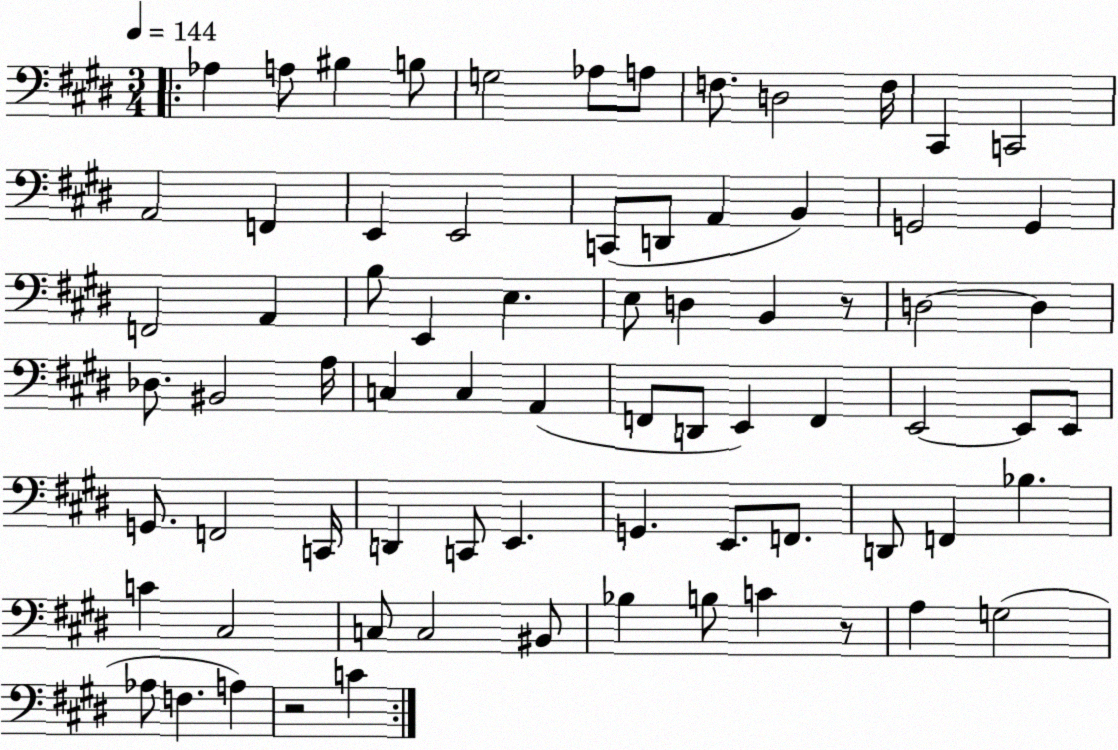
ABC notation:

X:1
T:
M:3/4
L:1/8
Q:1/4=144
K:E clef=bass
|: _A,2 =A, ^B,2 =B, | =G,4 _A, =A, | =F,3/2 =D,4 =F,/2 | C,,2 =C,,4 |
A,,4 =F,,2 | E,,2 E,,4 | (=C,, =D,, A,,2 B,,2) | =G,,4 =G,,2 |
=F,,4 A,,2 | B, E,,2 E,3 | E, =D,2 B,,2 z | =D,4- =D,2 |
_D,3/2 ^B,,4 A,/2 | =C,2 =C,2 (A,,2 | =F,, =D,, E,,2) =F,,2 | E,,4- E,, E,, |
=G,,3/2 =F,,4 =C,,/2 | =D,,2 =C,, E,,3 | =G,,3 E,,3/2 =F,,3/2 | =D,, =F,,2 _B,3 |
=C2 ^C,4 | =C, =C,4 ^B,, | _B,2 =B, =C2 z | A,2 (=G,4 |
_A, =F,3 =A,2) | z4 =C2 :|